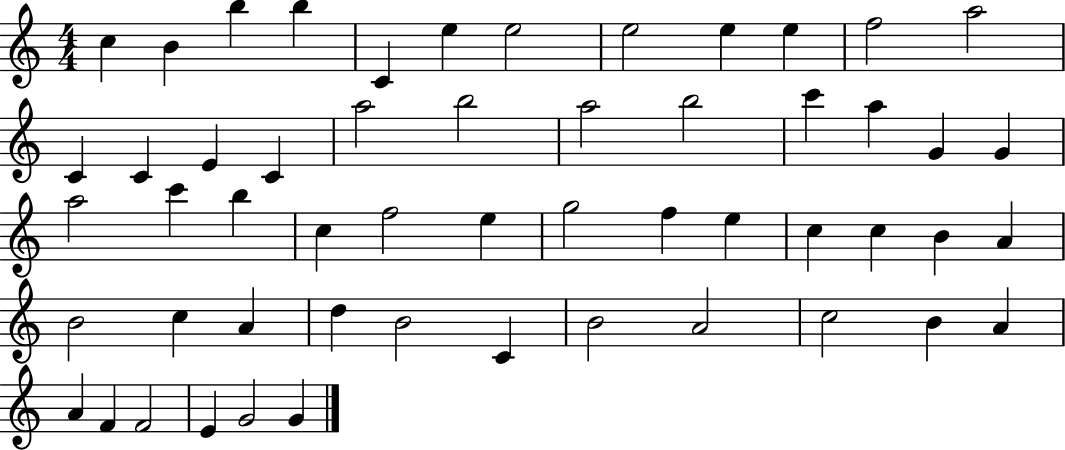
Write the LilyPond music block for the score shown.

{
  \clef treble
  \numericTimeSignature
  \time 4/4
  \key c \major
  c''4 b'4 b''4 b''4 | c'4 e''4 e''2 | e''2 e''4 e''4 | f''2 a''2 | \break c'4 c'4 e'4 c'4 | a''2 b''2 | a''2 b''2 | c'''4 a''4 g'4 g'4 | \break a''2 c'''4 b''4 | c''4 f''2 e''4 | g''2 f''4 e''4 | c''4 c''4 b'4 a'4 | \break b'2 c''4 a'4 | d''4 b'2 c'4 | b'2 a'2 | c''2 b'4 a'4 | \break a'4 f'4 f'2 | e'4 g'2 g'4 | \bar "|."
}